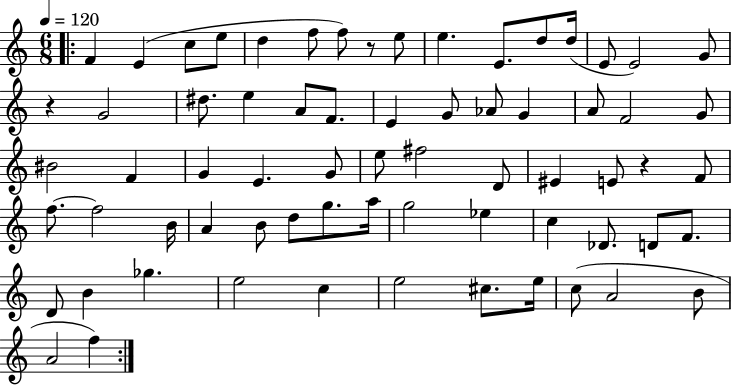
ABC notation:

X:1
T:
M:6/8
L:1/8
Q:1/4=120
K:C
|: F2 (E2 c e | d2 f f) z e | e3 E3/2 d (d/2 | E E4) G |
z2 G4 | ^d3/2 e2 A F3/2 | E2 G _A G2 | A F4 G |
^B4 F2 | G2 E3 G | e ^f4 D | ^E2 =E z2 F |
f3/2- f4 B/2 | A2 B d g3/2 a/2 | g4 _e2 | c2 _D3/2 =D F3/2 |
D B2 _g3 | e4 c2 | e4 ^c3/2 e/2 | (c A4 B |
A4 f2) :|